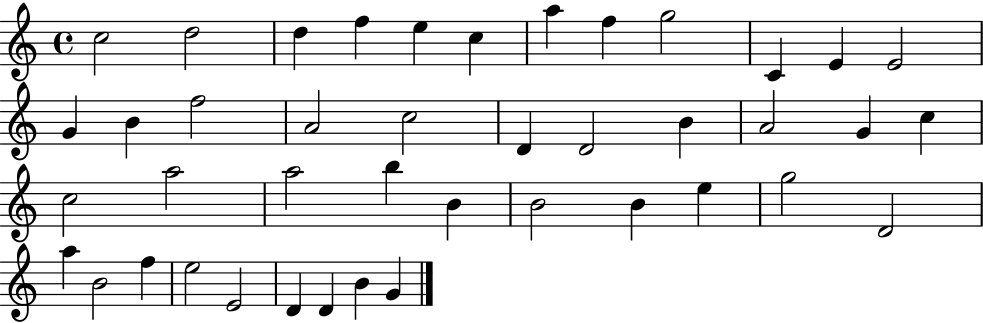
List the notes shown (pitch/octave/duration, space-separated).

C5/h D5/h D5/q F5/q E5/q C5/q A5/q F5/q G5/h C4/q E4/q E4/h G4/q B4/q F5/h A4/h C5/h D4/q D4/h B4/q A4/h G4/q C5/q C5/h A5/h A5/h B5/q B4/q B4/h B4/q E5/q G5/h D4/h A5/q B4/h F5/q E5/h E4/h D4/q D4/q B4/q G4/q